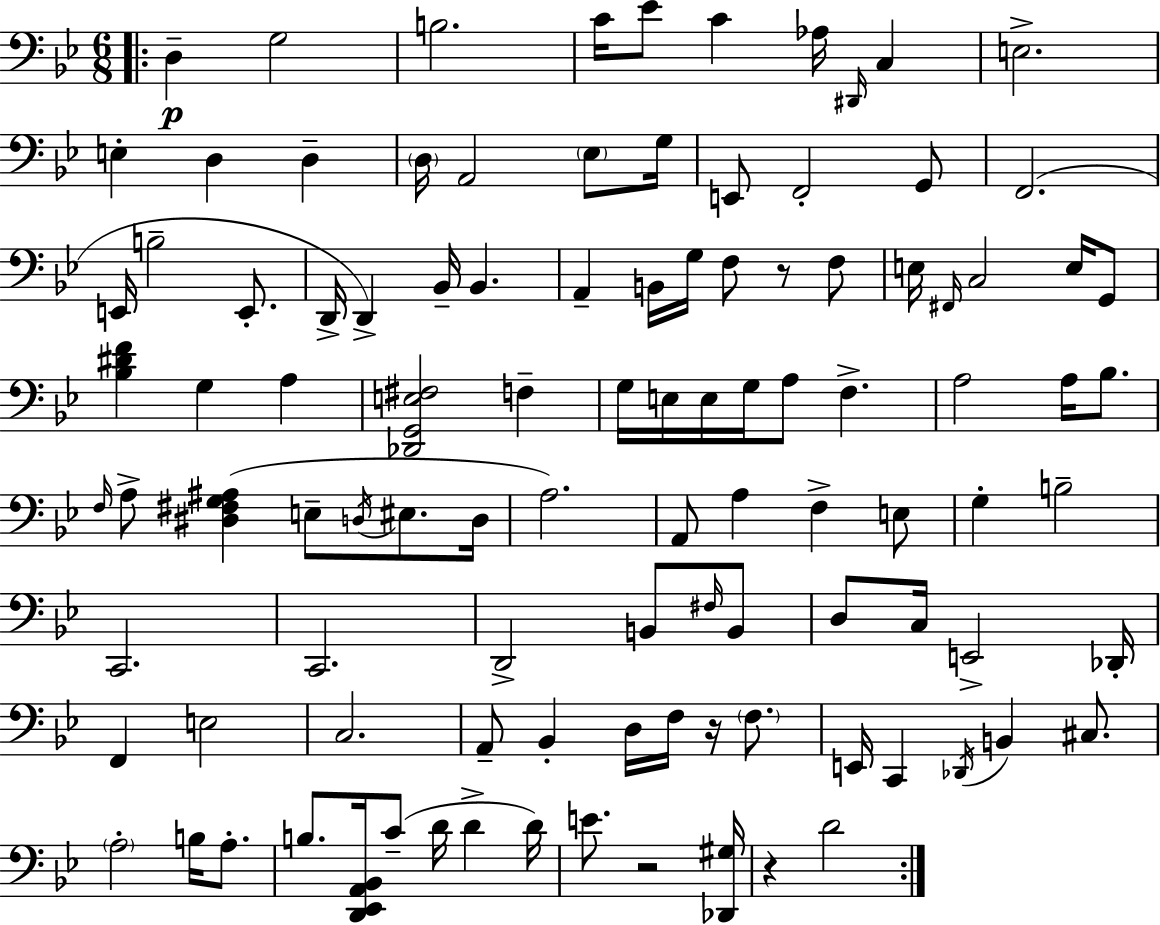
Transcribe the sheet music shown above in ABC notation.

X:1
T:
M:6/8
L:1/8
K:Bb clef=bass
|: !p!!tenuto!D,2 G,4 | =B,6 | C/2 E C2 _A,/2 {^D,,/2} C,2 | !accent!=E,6 |
.=E,2 D,2 !tenuto!D,2 | D,/2 A,,4 E, G,/2 | =E,, .F,,4 G,, | (F,,6 |
=E,,/2 !tenuto!=B,4 .=E,,3/2 | !accent!D,,/2 !accent!D,,2) !tenuto!B,,/2 B,,3 | !tenuto!A,,2 =B,,/2 G,/2 F, z F, | =E,/2 {^F,,/2} C,4 =E,/2 G,, |
[B,^DF]2 G,2 A,2 | [_D,,G,,=E,^F,]4 !tenuto!=F,2 | G,/2 =E,/2 =E,/2 G,/2 A, !accent!F,3 | A,4 A,/2 B,3/2 |
{F,/2} !accent!A, ([^D,^F,G,^A,]2 !tenuto!=E, {/=D,/2} ^E,3/2 =D,/2 | A,6) | A,, A,2 !accent!F,2 =E, | .G,2 !tenuto!=B,4 |
C,,6 | C,,6 | !accent!D,,4 =B,, {^F,/2} =B,, | D, C,/2 !accent!=E,,4 ._D,,/2 |
F,,2 =E,4 | C,6 | !tenuto!A,, .B,,2 D,/2 F,/2 z/2 F,3/2 | =E,,/2 C,,2 {/_D,,/2} =B,,2 ^C,3/2 |
.A,4 =B,/2 .A,3/2 | =B,3/2 [D,,E,,A,,_B,,]/2 (!tenuto!C D/2 !accent!D2 D/2) | =E3/2 z4 [_D,,^G,]/2 | z2 D4 :|